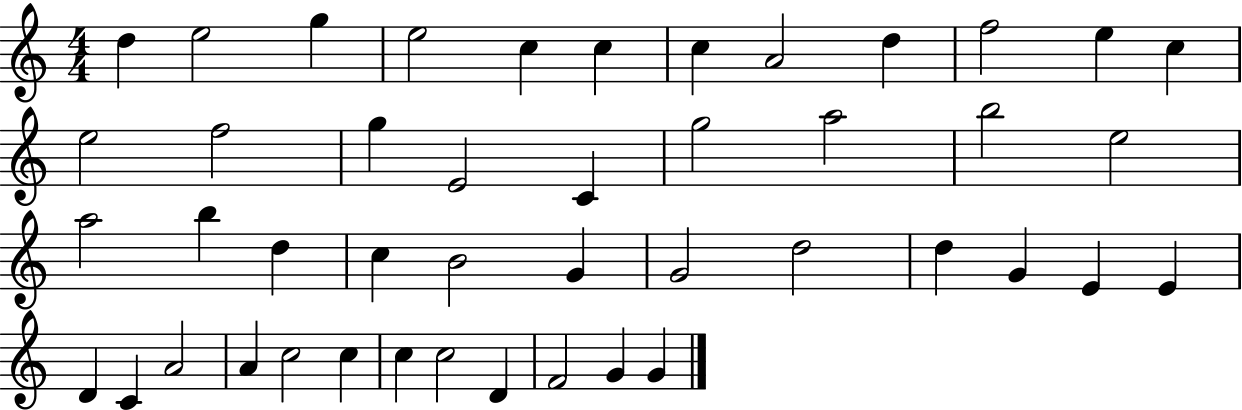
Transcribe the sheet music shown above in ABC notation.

X:1
T:
M:4/4
L:1/8
K:C
d2 e4 g2 | e4 c2 c2 | c2 A4 d2 | f4 e2 c2 |
e4 f4 | g2 E4 C2 | g4 a4 | b4 e4 |
a4 b2 d2 | c2 B4 G2 | G4 d4 | d2 G2 E2 E2 |
D2 C2 A4 | A2 c4 c2 | c2 c4 D2 | F4 G2 G2 |]